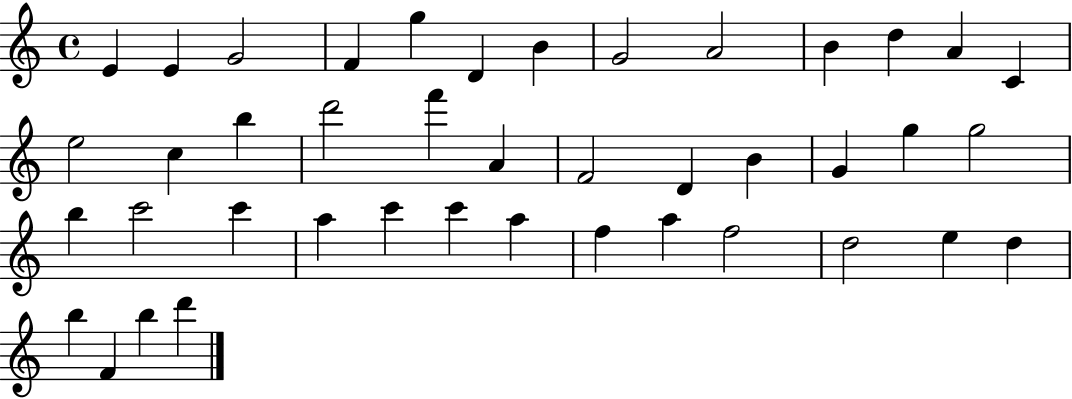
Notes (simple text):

E4/q E4/q G4/h F4/q G5/q D4/q B4/q G4/h A4/h B4/q D5/q A4/q C4/q E5/h C5/q B5/q D6/h F6/q A4/q F4/h D4/q B4/q G4/q G5/q G5/h B5/q C6/h C6/q A5/q C6/q C6/q A5/q F5/q A5/q F5/h D5/h E5/q D5/q B5/q F4/q B5/q D6/q